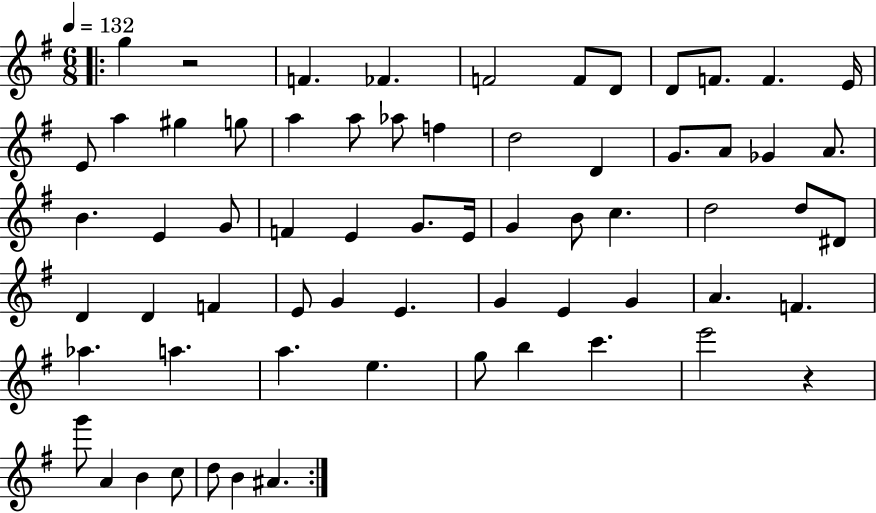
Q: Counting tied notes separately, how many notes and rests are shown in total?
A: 65